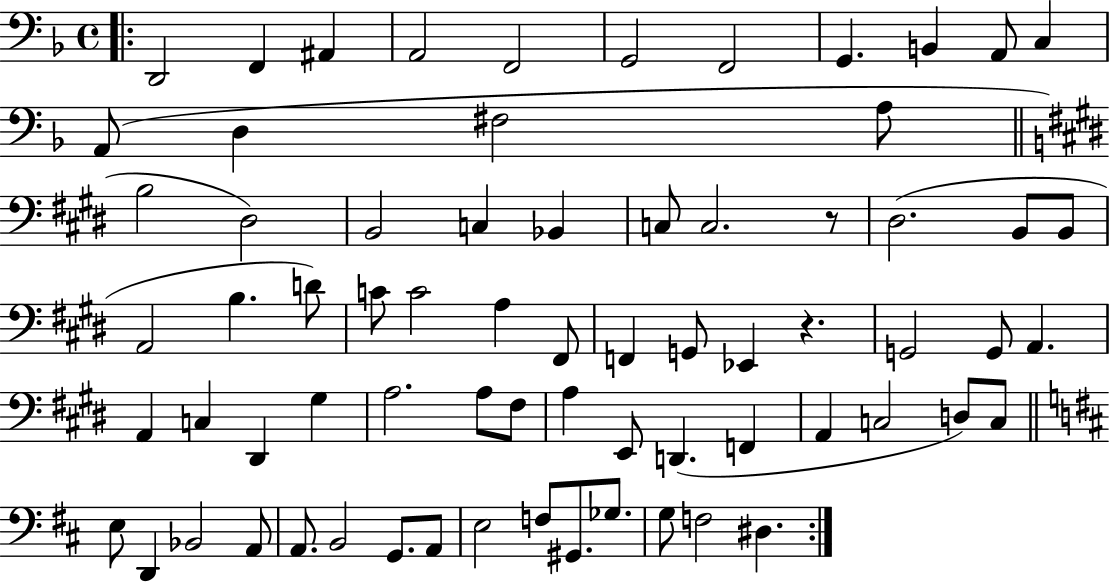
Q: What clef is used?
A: bass